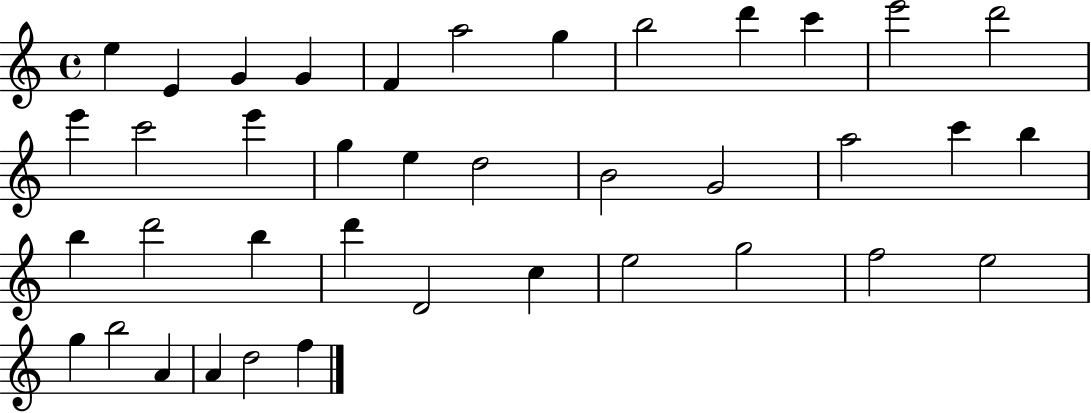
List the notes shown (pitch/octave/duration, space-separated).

E5/q E4/q G4/q G4/q F4/q A5/h G5/q B5/h D6/q C6/q E6/h D6/h E6/q C6/h E6/q G5/q E5/q D5/h B4/h G4/h A5/h C6/q B5/q B5/q D6/h B5/q D6/q D4/h C5/q E5/h G5/h F5/h E5/h G5/q B5/h A4/q A4/q D5/h F5/q